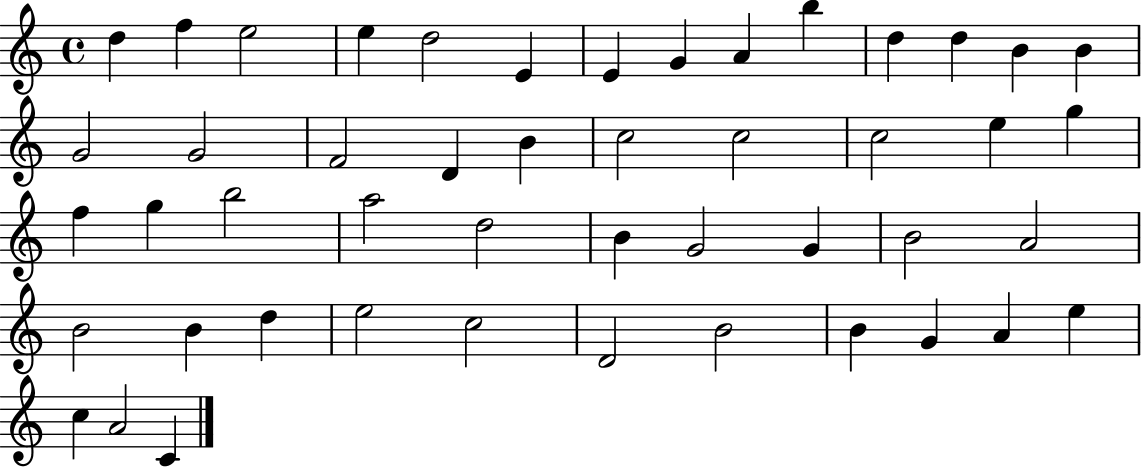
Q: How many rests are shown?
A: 0